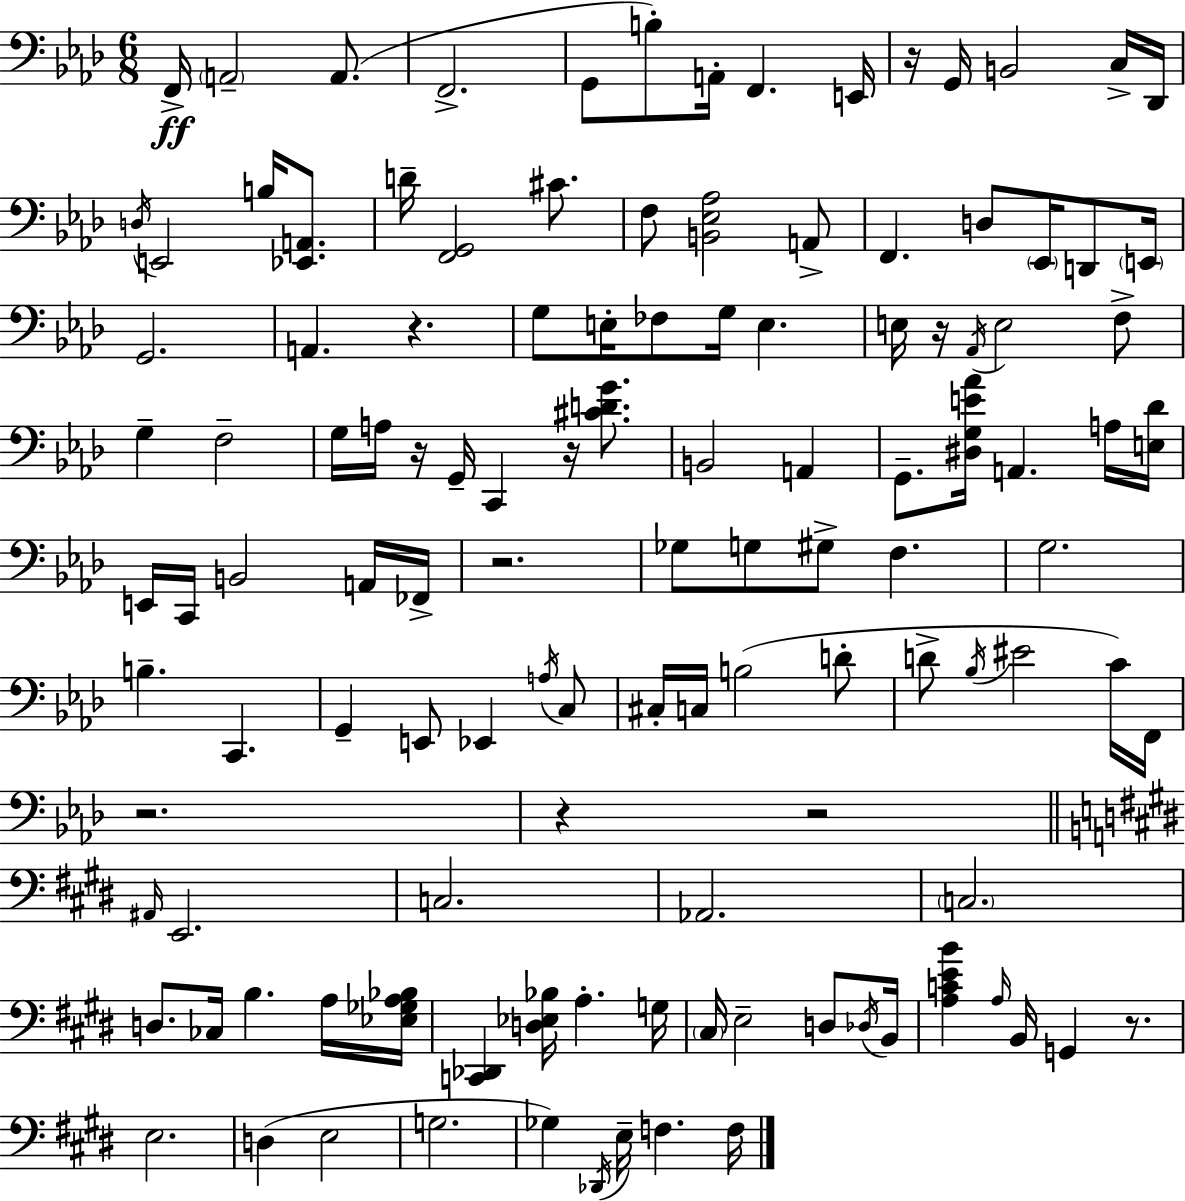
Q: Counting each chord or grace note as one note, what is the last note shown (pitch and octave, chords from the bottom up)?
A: F3